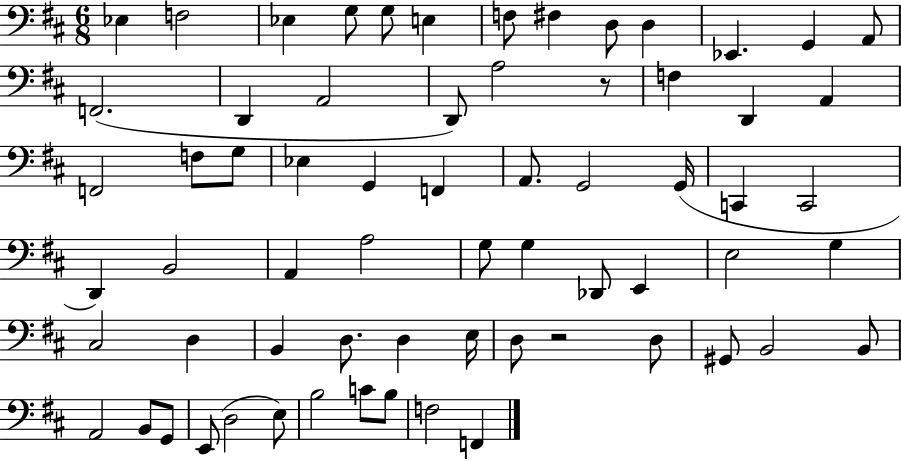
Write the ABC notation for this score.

X:1
T:
M:6/8
L:1/8
K:D clef=bass
_E,2 =F,4 | _E,2 G, G, =E,2 | =F, ^F,2 D, D,2 | _E,,3 G,,2 A,, |
(=F,,6 | D,,2 A,,4 | D,,) A,4 z | =F,2 D,,2 A,,2 |
=F,,4 =F, G, | _E,2 G,,2 =F,,2 | A,,3/2 G,,4 (G,,/2 | =C,,2 =C,,4 |
D,,2) B,,4 | A,,2 A,4 | G, G,2 _D,, E,,2 | E,4 G,2 |
C,4 D,2 | B,,2 D,3/2 D,2 E,/2 | D, z4 D, | ^G,, B,,4 B,, |
A,,4 B,, G,, | (E,, D,4 E,) | B,4 =C B, | =F,4 =F,,2 |]